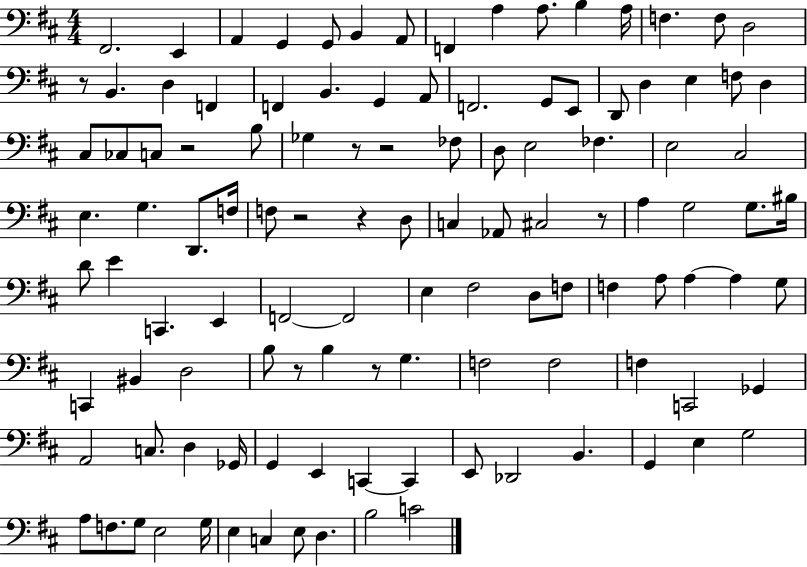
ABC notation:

X:1
T:
M:4/4
L:1/8
K:D clef=bass
F,,6 E,,2 | A,,2 G,,2 G,, B,,2 A,, | =F,,2 A,2 A,3/2 B,2 A,/2 | =F,3 =F, D,4 |
z B,,3 D,2 =F,,2 | =F,,2 B,,3 G,,2 A,, | =F,,6 G,, E,, | D,, D,2 E,2 =F, D,2 |
C, _C, =C, z4 B, | _G,2 z z4 _F, | D, E,4 _F,3 | E,4 C,4 |
E,3 G,3 D,,3/2 =F,/2 | =F, z4 z2 D, | =C,2 _A,, ^C,4 z | A,2 G,4 G,3/2 ^B,/2 |
D E2 =C,,3 E,,2 | =F,,4- =F,,4 | E,2 F,4 D, =F, | =F,2 A, A,2- A,2 G, |
=C,,2 ^B,,2 D,4 | B, z B,2 z G,3 | =F,4 =F,4 | =F,2 =C,,4 _G,,2 |
A,,4 =C,3/2 D,2 _G,,/2 | G,,2 E,,2 =C,,2- =C,,2 | E,, _D,,4 B,,3 | G,,2 E,2 G,4 |
A, =F,3/2 G, E,4 G,/2 | E,2 =C,2 E, D,3 | B,4 =C4 |]